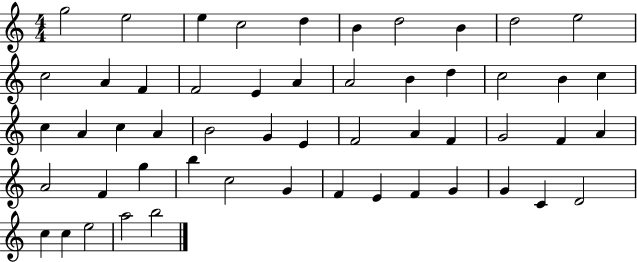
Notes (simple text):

G5/h E5/h E5/q C5/h D5/q B4/q D5/h B4/q D5/h E5/h C5/h A4/q F4/q F4/h E4/q A4/q A4/h B4/q D5/q C5/h B4/q C5/q C5/q A4/q C5/q A4/q B4/h G4/q E4/q F4/h A4/q F4/q G4/h F4/q A4/q A4/h F4/q G5/q B5/q C5/h G4/q F4/q E4/q F4/q G4/q G4/q C4/q D4/h C5/q C5/q E5/h A5/h B5/h